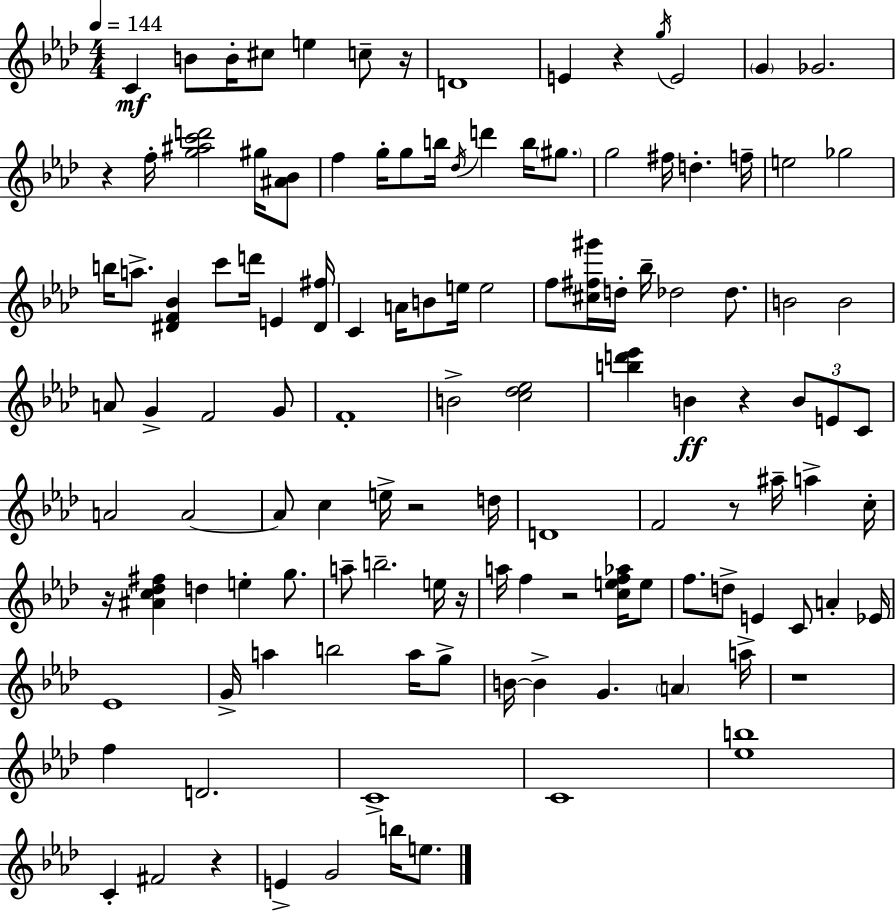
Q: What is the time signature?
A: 4/4